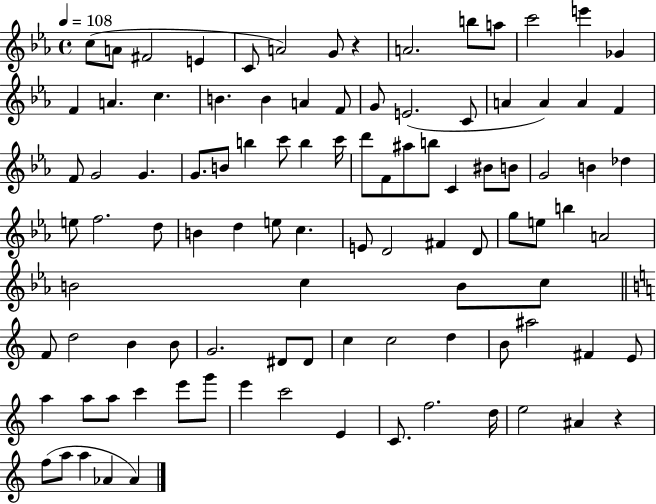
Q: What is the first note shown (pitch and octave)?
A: C5